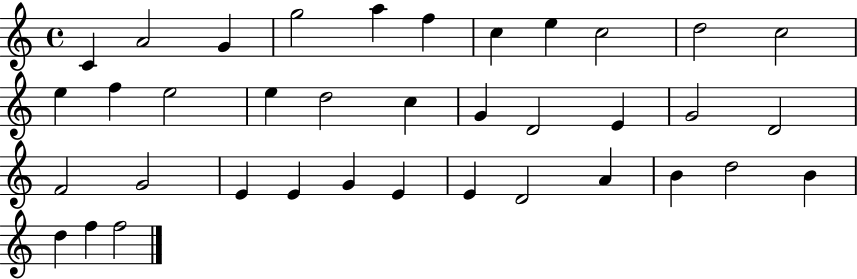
X:1
T:
M:C
L:1/8
K:C
C2 A4 G2 | g4 a2 f2 | c2 e2 c4 | d4 c4 |
e2 f2 e4 | e2 d4 c2 | G2 D4 E2 | G4 D4 |
F4 G4 | E2 E2 G2 E2 | E2 D4 A2 | B2 d4 B2 |
d2 f2 f4 |]